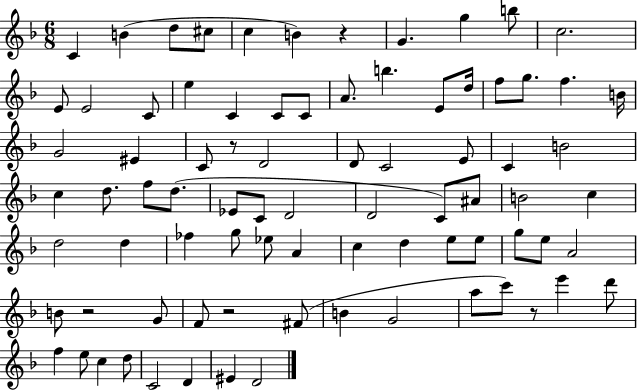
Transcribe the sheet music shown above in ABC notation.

X:1
T:
M:6/8
L:1/8
K:F
C2 (=B2 d ^c | c2 =B2) z2 | G3 g2 =b | c6 |
E E4 C | e2 C2 C C | A3/2 =b3 E d/2 | f g3/2 f3 =B/2 |
G4 ^E2 | C z D4 | D C4 E | C2 =B4 |
c2 d3/2 f (d3/2 | _E C D4 | D4 C) ^A | =B4 c2 |
d4 d2 | _f2 g _e A2 | c2 d2 e e | g e A4 |
=B z4 G | F z4 (^F | =B2 G4 | a c') z e'2 d' |
f2 e c2 d | C4 D2 | ^E2 D4 |]